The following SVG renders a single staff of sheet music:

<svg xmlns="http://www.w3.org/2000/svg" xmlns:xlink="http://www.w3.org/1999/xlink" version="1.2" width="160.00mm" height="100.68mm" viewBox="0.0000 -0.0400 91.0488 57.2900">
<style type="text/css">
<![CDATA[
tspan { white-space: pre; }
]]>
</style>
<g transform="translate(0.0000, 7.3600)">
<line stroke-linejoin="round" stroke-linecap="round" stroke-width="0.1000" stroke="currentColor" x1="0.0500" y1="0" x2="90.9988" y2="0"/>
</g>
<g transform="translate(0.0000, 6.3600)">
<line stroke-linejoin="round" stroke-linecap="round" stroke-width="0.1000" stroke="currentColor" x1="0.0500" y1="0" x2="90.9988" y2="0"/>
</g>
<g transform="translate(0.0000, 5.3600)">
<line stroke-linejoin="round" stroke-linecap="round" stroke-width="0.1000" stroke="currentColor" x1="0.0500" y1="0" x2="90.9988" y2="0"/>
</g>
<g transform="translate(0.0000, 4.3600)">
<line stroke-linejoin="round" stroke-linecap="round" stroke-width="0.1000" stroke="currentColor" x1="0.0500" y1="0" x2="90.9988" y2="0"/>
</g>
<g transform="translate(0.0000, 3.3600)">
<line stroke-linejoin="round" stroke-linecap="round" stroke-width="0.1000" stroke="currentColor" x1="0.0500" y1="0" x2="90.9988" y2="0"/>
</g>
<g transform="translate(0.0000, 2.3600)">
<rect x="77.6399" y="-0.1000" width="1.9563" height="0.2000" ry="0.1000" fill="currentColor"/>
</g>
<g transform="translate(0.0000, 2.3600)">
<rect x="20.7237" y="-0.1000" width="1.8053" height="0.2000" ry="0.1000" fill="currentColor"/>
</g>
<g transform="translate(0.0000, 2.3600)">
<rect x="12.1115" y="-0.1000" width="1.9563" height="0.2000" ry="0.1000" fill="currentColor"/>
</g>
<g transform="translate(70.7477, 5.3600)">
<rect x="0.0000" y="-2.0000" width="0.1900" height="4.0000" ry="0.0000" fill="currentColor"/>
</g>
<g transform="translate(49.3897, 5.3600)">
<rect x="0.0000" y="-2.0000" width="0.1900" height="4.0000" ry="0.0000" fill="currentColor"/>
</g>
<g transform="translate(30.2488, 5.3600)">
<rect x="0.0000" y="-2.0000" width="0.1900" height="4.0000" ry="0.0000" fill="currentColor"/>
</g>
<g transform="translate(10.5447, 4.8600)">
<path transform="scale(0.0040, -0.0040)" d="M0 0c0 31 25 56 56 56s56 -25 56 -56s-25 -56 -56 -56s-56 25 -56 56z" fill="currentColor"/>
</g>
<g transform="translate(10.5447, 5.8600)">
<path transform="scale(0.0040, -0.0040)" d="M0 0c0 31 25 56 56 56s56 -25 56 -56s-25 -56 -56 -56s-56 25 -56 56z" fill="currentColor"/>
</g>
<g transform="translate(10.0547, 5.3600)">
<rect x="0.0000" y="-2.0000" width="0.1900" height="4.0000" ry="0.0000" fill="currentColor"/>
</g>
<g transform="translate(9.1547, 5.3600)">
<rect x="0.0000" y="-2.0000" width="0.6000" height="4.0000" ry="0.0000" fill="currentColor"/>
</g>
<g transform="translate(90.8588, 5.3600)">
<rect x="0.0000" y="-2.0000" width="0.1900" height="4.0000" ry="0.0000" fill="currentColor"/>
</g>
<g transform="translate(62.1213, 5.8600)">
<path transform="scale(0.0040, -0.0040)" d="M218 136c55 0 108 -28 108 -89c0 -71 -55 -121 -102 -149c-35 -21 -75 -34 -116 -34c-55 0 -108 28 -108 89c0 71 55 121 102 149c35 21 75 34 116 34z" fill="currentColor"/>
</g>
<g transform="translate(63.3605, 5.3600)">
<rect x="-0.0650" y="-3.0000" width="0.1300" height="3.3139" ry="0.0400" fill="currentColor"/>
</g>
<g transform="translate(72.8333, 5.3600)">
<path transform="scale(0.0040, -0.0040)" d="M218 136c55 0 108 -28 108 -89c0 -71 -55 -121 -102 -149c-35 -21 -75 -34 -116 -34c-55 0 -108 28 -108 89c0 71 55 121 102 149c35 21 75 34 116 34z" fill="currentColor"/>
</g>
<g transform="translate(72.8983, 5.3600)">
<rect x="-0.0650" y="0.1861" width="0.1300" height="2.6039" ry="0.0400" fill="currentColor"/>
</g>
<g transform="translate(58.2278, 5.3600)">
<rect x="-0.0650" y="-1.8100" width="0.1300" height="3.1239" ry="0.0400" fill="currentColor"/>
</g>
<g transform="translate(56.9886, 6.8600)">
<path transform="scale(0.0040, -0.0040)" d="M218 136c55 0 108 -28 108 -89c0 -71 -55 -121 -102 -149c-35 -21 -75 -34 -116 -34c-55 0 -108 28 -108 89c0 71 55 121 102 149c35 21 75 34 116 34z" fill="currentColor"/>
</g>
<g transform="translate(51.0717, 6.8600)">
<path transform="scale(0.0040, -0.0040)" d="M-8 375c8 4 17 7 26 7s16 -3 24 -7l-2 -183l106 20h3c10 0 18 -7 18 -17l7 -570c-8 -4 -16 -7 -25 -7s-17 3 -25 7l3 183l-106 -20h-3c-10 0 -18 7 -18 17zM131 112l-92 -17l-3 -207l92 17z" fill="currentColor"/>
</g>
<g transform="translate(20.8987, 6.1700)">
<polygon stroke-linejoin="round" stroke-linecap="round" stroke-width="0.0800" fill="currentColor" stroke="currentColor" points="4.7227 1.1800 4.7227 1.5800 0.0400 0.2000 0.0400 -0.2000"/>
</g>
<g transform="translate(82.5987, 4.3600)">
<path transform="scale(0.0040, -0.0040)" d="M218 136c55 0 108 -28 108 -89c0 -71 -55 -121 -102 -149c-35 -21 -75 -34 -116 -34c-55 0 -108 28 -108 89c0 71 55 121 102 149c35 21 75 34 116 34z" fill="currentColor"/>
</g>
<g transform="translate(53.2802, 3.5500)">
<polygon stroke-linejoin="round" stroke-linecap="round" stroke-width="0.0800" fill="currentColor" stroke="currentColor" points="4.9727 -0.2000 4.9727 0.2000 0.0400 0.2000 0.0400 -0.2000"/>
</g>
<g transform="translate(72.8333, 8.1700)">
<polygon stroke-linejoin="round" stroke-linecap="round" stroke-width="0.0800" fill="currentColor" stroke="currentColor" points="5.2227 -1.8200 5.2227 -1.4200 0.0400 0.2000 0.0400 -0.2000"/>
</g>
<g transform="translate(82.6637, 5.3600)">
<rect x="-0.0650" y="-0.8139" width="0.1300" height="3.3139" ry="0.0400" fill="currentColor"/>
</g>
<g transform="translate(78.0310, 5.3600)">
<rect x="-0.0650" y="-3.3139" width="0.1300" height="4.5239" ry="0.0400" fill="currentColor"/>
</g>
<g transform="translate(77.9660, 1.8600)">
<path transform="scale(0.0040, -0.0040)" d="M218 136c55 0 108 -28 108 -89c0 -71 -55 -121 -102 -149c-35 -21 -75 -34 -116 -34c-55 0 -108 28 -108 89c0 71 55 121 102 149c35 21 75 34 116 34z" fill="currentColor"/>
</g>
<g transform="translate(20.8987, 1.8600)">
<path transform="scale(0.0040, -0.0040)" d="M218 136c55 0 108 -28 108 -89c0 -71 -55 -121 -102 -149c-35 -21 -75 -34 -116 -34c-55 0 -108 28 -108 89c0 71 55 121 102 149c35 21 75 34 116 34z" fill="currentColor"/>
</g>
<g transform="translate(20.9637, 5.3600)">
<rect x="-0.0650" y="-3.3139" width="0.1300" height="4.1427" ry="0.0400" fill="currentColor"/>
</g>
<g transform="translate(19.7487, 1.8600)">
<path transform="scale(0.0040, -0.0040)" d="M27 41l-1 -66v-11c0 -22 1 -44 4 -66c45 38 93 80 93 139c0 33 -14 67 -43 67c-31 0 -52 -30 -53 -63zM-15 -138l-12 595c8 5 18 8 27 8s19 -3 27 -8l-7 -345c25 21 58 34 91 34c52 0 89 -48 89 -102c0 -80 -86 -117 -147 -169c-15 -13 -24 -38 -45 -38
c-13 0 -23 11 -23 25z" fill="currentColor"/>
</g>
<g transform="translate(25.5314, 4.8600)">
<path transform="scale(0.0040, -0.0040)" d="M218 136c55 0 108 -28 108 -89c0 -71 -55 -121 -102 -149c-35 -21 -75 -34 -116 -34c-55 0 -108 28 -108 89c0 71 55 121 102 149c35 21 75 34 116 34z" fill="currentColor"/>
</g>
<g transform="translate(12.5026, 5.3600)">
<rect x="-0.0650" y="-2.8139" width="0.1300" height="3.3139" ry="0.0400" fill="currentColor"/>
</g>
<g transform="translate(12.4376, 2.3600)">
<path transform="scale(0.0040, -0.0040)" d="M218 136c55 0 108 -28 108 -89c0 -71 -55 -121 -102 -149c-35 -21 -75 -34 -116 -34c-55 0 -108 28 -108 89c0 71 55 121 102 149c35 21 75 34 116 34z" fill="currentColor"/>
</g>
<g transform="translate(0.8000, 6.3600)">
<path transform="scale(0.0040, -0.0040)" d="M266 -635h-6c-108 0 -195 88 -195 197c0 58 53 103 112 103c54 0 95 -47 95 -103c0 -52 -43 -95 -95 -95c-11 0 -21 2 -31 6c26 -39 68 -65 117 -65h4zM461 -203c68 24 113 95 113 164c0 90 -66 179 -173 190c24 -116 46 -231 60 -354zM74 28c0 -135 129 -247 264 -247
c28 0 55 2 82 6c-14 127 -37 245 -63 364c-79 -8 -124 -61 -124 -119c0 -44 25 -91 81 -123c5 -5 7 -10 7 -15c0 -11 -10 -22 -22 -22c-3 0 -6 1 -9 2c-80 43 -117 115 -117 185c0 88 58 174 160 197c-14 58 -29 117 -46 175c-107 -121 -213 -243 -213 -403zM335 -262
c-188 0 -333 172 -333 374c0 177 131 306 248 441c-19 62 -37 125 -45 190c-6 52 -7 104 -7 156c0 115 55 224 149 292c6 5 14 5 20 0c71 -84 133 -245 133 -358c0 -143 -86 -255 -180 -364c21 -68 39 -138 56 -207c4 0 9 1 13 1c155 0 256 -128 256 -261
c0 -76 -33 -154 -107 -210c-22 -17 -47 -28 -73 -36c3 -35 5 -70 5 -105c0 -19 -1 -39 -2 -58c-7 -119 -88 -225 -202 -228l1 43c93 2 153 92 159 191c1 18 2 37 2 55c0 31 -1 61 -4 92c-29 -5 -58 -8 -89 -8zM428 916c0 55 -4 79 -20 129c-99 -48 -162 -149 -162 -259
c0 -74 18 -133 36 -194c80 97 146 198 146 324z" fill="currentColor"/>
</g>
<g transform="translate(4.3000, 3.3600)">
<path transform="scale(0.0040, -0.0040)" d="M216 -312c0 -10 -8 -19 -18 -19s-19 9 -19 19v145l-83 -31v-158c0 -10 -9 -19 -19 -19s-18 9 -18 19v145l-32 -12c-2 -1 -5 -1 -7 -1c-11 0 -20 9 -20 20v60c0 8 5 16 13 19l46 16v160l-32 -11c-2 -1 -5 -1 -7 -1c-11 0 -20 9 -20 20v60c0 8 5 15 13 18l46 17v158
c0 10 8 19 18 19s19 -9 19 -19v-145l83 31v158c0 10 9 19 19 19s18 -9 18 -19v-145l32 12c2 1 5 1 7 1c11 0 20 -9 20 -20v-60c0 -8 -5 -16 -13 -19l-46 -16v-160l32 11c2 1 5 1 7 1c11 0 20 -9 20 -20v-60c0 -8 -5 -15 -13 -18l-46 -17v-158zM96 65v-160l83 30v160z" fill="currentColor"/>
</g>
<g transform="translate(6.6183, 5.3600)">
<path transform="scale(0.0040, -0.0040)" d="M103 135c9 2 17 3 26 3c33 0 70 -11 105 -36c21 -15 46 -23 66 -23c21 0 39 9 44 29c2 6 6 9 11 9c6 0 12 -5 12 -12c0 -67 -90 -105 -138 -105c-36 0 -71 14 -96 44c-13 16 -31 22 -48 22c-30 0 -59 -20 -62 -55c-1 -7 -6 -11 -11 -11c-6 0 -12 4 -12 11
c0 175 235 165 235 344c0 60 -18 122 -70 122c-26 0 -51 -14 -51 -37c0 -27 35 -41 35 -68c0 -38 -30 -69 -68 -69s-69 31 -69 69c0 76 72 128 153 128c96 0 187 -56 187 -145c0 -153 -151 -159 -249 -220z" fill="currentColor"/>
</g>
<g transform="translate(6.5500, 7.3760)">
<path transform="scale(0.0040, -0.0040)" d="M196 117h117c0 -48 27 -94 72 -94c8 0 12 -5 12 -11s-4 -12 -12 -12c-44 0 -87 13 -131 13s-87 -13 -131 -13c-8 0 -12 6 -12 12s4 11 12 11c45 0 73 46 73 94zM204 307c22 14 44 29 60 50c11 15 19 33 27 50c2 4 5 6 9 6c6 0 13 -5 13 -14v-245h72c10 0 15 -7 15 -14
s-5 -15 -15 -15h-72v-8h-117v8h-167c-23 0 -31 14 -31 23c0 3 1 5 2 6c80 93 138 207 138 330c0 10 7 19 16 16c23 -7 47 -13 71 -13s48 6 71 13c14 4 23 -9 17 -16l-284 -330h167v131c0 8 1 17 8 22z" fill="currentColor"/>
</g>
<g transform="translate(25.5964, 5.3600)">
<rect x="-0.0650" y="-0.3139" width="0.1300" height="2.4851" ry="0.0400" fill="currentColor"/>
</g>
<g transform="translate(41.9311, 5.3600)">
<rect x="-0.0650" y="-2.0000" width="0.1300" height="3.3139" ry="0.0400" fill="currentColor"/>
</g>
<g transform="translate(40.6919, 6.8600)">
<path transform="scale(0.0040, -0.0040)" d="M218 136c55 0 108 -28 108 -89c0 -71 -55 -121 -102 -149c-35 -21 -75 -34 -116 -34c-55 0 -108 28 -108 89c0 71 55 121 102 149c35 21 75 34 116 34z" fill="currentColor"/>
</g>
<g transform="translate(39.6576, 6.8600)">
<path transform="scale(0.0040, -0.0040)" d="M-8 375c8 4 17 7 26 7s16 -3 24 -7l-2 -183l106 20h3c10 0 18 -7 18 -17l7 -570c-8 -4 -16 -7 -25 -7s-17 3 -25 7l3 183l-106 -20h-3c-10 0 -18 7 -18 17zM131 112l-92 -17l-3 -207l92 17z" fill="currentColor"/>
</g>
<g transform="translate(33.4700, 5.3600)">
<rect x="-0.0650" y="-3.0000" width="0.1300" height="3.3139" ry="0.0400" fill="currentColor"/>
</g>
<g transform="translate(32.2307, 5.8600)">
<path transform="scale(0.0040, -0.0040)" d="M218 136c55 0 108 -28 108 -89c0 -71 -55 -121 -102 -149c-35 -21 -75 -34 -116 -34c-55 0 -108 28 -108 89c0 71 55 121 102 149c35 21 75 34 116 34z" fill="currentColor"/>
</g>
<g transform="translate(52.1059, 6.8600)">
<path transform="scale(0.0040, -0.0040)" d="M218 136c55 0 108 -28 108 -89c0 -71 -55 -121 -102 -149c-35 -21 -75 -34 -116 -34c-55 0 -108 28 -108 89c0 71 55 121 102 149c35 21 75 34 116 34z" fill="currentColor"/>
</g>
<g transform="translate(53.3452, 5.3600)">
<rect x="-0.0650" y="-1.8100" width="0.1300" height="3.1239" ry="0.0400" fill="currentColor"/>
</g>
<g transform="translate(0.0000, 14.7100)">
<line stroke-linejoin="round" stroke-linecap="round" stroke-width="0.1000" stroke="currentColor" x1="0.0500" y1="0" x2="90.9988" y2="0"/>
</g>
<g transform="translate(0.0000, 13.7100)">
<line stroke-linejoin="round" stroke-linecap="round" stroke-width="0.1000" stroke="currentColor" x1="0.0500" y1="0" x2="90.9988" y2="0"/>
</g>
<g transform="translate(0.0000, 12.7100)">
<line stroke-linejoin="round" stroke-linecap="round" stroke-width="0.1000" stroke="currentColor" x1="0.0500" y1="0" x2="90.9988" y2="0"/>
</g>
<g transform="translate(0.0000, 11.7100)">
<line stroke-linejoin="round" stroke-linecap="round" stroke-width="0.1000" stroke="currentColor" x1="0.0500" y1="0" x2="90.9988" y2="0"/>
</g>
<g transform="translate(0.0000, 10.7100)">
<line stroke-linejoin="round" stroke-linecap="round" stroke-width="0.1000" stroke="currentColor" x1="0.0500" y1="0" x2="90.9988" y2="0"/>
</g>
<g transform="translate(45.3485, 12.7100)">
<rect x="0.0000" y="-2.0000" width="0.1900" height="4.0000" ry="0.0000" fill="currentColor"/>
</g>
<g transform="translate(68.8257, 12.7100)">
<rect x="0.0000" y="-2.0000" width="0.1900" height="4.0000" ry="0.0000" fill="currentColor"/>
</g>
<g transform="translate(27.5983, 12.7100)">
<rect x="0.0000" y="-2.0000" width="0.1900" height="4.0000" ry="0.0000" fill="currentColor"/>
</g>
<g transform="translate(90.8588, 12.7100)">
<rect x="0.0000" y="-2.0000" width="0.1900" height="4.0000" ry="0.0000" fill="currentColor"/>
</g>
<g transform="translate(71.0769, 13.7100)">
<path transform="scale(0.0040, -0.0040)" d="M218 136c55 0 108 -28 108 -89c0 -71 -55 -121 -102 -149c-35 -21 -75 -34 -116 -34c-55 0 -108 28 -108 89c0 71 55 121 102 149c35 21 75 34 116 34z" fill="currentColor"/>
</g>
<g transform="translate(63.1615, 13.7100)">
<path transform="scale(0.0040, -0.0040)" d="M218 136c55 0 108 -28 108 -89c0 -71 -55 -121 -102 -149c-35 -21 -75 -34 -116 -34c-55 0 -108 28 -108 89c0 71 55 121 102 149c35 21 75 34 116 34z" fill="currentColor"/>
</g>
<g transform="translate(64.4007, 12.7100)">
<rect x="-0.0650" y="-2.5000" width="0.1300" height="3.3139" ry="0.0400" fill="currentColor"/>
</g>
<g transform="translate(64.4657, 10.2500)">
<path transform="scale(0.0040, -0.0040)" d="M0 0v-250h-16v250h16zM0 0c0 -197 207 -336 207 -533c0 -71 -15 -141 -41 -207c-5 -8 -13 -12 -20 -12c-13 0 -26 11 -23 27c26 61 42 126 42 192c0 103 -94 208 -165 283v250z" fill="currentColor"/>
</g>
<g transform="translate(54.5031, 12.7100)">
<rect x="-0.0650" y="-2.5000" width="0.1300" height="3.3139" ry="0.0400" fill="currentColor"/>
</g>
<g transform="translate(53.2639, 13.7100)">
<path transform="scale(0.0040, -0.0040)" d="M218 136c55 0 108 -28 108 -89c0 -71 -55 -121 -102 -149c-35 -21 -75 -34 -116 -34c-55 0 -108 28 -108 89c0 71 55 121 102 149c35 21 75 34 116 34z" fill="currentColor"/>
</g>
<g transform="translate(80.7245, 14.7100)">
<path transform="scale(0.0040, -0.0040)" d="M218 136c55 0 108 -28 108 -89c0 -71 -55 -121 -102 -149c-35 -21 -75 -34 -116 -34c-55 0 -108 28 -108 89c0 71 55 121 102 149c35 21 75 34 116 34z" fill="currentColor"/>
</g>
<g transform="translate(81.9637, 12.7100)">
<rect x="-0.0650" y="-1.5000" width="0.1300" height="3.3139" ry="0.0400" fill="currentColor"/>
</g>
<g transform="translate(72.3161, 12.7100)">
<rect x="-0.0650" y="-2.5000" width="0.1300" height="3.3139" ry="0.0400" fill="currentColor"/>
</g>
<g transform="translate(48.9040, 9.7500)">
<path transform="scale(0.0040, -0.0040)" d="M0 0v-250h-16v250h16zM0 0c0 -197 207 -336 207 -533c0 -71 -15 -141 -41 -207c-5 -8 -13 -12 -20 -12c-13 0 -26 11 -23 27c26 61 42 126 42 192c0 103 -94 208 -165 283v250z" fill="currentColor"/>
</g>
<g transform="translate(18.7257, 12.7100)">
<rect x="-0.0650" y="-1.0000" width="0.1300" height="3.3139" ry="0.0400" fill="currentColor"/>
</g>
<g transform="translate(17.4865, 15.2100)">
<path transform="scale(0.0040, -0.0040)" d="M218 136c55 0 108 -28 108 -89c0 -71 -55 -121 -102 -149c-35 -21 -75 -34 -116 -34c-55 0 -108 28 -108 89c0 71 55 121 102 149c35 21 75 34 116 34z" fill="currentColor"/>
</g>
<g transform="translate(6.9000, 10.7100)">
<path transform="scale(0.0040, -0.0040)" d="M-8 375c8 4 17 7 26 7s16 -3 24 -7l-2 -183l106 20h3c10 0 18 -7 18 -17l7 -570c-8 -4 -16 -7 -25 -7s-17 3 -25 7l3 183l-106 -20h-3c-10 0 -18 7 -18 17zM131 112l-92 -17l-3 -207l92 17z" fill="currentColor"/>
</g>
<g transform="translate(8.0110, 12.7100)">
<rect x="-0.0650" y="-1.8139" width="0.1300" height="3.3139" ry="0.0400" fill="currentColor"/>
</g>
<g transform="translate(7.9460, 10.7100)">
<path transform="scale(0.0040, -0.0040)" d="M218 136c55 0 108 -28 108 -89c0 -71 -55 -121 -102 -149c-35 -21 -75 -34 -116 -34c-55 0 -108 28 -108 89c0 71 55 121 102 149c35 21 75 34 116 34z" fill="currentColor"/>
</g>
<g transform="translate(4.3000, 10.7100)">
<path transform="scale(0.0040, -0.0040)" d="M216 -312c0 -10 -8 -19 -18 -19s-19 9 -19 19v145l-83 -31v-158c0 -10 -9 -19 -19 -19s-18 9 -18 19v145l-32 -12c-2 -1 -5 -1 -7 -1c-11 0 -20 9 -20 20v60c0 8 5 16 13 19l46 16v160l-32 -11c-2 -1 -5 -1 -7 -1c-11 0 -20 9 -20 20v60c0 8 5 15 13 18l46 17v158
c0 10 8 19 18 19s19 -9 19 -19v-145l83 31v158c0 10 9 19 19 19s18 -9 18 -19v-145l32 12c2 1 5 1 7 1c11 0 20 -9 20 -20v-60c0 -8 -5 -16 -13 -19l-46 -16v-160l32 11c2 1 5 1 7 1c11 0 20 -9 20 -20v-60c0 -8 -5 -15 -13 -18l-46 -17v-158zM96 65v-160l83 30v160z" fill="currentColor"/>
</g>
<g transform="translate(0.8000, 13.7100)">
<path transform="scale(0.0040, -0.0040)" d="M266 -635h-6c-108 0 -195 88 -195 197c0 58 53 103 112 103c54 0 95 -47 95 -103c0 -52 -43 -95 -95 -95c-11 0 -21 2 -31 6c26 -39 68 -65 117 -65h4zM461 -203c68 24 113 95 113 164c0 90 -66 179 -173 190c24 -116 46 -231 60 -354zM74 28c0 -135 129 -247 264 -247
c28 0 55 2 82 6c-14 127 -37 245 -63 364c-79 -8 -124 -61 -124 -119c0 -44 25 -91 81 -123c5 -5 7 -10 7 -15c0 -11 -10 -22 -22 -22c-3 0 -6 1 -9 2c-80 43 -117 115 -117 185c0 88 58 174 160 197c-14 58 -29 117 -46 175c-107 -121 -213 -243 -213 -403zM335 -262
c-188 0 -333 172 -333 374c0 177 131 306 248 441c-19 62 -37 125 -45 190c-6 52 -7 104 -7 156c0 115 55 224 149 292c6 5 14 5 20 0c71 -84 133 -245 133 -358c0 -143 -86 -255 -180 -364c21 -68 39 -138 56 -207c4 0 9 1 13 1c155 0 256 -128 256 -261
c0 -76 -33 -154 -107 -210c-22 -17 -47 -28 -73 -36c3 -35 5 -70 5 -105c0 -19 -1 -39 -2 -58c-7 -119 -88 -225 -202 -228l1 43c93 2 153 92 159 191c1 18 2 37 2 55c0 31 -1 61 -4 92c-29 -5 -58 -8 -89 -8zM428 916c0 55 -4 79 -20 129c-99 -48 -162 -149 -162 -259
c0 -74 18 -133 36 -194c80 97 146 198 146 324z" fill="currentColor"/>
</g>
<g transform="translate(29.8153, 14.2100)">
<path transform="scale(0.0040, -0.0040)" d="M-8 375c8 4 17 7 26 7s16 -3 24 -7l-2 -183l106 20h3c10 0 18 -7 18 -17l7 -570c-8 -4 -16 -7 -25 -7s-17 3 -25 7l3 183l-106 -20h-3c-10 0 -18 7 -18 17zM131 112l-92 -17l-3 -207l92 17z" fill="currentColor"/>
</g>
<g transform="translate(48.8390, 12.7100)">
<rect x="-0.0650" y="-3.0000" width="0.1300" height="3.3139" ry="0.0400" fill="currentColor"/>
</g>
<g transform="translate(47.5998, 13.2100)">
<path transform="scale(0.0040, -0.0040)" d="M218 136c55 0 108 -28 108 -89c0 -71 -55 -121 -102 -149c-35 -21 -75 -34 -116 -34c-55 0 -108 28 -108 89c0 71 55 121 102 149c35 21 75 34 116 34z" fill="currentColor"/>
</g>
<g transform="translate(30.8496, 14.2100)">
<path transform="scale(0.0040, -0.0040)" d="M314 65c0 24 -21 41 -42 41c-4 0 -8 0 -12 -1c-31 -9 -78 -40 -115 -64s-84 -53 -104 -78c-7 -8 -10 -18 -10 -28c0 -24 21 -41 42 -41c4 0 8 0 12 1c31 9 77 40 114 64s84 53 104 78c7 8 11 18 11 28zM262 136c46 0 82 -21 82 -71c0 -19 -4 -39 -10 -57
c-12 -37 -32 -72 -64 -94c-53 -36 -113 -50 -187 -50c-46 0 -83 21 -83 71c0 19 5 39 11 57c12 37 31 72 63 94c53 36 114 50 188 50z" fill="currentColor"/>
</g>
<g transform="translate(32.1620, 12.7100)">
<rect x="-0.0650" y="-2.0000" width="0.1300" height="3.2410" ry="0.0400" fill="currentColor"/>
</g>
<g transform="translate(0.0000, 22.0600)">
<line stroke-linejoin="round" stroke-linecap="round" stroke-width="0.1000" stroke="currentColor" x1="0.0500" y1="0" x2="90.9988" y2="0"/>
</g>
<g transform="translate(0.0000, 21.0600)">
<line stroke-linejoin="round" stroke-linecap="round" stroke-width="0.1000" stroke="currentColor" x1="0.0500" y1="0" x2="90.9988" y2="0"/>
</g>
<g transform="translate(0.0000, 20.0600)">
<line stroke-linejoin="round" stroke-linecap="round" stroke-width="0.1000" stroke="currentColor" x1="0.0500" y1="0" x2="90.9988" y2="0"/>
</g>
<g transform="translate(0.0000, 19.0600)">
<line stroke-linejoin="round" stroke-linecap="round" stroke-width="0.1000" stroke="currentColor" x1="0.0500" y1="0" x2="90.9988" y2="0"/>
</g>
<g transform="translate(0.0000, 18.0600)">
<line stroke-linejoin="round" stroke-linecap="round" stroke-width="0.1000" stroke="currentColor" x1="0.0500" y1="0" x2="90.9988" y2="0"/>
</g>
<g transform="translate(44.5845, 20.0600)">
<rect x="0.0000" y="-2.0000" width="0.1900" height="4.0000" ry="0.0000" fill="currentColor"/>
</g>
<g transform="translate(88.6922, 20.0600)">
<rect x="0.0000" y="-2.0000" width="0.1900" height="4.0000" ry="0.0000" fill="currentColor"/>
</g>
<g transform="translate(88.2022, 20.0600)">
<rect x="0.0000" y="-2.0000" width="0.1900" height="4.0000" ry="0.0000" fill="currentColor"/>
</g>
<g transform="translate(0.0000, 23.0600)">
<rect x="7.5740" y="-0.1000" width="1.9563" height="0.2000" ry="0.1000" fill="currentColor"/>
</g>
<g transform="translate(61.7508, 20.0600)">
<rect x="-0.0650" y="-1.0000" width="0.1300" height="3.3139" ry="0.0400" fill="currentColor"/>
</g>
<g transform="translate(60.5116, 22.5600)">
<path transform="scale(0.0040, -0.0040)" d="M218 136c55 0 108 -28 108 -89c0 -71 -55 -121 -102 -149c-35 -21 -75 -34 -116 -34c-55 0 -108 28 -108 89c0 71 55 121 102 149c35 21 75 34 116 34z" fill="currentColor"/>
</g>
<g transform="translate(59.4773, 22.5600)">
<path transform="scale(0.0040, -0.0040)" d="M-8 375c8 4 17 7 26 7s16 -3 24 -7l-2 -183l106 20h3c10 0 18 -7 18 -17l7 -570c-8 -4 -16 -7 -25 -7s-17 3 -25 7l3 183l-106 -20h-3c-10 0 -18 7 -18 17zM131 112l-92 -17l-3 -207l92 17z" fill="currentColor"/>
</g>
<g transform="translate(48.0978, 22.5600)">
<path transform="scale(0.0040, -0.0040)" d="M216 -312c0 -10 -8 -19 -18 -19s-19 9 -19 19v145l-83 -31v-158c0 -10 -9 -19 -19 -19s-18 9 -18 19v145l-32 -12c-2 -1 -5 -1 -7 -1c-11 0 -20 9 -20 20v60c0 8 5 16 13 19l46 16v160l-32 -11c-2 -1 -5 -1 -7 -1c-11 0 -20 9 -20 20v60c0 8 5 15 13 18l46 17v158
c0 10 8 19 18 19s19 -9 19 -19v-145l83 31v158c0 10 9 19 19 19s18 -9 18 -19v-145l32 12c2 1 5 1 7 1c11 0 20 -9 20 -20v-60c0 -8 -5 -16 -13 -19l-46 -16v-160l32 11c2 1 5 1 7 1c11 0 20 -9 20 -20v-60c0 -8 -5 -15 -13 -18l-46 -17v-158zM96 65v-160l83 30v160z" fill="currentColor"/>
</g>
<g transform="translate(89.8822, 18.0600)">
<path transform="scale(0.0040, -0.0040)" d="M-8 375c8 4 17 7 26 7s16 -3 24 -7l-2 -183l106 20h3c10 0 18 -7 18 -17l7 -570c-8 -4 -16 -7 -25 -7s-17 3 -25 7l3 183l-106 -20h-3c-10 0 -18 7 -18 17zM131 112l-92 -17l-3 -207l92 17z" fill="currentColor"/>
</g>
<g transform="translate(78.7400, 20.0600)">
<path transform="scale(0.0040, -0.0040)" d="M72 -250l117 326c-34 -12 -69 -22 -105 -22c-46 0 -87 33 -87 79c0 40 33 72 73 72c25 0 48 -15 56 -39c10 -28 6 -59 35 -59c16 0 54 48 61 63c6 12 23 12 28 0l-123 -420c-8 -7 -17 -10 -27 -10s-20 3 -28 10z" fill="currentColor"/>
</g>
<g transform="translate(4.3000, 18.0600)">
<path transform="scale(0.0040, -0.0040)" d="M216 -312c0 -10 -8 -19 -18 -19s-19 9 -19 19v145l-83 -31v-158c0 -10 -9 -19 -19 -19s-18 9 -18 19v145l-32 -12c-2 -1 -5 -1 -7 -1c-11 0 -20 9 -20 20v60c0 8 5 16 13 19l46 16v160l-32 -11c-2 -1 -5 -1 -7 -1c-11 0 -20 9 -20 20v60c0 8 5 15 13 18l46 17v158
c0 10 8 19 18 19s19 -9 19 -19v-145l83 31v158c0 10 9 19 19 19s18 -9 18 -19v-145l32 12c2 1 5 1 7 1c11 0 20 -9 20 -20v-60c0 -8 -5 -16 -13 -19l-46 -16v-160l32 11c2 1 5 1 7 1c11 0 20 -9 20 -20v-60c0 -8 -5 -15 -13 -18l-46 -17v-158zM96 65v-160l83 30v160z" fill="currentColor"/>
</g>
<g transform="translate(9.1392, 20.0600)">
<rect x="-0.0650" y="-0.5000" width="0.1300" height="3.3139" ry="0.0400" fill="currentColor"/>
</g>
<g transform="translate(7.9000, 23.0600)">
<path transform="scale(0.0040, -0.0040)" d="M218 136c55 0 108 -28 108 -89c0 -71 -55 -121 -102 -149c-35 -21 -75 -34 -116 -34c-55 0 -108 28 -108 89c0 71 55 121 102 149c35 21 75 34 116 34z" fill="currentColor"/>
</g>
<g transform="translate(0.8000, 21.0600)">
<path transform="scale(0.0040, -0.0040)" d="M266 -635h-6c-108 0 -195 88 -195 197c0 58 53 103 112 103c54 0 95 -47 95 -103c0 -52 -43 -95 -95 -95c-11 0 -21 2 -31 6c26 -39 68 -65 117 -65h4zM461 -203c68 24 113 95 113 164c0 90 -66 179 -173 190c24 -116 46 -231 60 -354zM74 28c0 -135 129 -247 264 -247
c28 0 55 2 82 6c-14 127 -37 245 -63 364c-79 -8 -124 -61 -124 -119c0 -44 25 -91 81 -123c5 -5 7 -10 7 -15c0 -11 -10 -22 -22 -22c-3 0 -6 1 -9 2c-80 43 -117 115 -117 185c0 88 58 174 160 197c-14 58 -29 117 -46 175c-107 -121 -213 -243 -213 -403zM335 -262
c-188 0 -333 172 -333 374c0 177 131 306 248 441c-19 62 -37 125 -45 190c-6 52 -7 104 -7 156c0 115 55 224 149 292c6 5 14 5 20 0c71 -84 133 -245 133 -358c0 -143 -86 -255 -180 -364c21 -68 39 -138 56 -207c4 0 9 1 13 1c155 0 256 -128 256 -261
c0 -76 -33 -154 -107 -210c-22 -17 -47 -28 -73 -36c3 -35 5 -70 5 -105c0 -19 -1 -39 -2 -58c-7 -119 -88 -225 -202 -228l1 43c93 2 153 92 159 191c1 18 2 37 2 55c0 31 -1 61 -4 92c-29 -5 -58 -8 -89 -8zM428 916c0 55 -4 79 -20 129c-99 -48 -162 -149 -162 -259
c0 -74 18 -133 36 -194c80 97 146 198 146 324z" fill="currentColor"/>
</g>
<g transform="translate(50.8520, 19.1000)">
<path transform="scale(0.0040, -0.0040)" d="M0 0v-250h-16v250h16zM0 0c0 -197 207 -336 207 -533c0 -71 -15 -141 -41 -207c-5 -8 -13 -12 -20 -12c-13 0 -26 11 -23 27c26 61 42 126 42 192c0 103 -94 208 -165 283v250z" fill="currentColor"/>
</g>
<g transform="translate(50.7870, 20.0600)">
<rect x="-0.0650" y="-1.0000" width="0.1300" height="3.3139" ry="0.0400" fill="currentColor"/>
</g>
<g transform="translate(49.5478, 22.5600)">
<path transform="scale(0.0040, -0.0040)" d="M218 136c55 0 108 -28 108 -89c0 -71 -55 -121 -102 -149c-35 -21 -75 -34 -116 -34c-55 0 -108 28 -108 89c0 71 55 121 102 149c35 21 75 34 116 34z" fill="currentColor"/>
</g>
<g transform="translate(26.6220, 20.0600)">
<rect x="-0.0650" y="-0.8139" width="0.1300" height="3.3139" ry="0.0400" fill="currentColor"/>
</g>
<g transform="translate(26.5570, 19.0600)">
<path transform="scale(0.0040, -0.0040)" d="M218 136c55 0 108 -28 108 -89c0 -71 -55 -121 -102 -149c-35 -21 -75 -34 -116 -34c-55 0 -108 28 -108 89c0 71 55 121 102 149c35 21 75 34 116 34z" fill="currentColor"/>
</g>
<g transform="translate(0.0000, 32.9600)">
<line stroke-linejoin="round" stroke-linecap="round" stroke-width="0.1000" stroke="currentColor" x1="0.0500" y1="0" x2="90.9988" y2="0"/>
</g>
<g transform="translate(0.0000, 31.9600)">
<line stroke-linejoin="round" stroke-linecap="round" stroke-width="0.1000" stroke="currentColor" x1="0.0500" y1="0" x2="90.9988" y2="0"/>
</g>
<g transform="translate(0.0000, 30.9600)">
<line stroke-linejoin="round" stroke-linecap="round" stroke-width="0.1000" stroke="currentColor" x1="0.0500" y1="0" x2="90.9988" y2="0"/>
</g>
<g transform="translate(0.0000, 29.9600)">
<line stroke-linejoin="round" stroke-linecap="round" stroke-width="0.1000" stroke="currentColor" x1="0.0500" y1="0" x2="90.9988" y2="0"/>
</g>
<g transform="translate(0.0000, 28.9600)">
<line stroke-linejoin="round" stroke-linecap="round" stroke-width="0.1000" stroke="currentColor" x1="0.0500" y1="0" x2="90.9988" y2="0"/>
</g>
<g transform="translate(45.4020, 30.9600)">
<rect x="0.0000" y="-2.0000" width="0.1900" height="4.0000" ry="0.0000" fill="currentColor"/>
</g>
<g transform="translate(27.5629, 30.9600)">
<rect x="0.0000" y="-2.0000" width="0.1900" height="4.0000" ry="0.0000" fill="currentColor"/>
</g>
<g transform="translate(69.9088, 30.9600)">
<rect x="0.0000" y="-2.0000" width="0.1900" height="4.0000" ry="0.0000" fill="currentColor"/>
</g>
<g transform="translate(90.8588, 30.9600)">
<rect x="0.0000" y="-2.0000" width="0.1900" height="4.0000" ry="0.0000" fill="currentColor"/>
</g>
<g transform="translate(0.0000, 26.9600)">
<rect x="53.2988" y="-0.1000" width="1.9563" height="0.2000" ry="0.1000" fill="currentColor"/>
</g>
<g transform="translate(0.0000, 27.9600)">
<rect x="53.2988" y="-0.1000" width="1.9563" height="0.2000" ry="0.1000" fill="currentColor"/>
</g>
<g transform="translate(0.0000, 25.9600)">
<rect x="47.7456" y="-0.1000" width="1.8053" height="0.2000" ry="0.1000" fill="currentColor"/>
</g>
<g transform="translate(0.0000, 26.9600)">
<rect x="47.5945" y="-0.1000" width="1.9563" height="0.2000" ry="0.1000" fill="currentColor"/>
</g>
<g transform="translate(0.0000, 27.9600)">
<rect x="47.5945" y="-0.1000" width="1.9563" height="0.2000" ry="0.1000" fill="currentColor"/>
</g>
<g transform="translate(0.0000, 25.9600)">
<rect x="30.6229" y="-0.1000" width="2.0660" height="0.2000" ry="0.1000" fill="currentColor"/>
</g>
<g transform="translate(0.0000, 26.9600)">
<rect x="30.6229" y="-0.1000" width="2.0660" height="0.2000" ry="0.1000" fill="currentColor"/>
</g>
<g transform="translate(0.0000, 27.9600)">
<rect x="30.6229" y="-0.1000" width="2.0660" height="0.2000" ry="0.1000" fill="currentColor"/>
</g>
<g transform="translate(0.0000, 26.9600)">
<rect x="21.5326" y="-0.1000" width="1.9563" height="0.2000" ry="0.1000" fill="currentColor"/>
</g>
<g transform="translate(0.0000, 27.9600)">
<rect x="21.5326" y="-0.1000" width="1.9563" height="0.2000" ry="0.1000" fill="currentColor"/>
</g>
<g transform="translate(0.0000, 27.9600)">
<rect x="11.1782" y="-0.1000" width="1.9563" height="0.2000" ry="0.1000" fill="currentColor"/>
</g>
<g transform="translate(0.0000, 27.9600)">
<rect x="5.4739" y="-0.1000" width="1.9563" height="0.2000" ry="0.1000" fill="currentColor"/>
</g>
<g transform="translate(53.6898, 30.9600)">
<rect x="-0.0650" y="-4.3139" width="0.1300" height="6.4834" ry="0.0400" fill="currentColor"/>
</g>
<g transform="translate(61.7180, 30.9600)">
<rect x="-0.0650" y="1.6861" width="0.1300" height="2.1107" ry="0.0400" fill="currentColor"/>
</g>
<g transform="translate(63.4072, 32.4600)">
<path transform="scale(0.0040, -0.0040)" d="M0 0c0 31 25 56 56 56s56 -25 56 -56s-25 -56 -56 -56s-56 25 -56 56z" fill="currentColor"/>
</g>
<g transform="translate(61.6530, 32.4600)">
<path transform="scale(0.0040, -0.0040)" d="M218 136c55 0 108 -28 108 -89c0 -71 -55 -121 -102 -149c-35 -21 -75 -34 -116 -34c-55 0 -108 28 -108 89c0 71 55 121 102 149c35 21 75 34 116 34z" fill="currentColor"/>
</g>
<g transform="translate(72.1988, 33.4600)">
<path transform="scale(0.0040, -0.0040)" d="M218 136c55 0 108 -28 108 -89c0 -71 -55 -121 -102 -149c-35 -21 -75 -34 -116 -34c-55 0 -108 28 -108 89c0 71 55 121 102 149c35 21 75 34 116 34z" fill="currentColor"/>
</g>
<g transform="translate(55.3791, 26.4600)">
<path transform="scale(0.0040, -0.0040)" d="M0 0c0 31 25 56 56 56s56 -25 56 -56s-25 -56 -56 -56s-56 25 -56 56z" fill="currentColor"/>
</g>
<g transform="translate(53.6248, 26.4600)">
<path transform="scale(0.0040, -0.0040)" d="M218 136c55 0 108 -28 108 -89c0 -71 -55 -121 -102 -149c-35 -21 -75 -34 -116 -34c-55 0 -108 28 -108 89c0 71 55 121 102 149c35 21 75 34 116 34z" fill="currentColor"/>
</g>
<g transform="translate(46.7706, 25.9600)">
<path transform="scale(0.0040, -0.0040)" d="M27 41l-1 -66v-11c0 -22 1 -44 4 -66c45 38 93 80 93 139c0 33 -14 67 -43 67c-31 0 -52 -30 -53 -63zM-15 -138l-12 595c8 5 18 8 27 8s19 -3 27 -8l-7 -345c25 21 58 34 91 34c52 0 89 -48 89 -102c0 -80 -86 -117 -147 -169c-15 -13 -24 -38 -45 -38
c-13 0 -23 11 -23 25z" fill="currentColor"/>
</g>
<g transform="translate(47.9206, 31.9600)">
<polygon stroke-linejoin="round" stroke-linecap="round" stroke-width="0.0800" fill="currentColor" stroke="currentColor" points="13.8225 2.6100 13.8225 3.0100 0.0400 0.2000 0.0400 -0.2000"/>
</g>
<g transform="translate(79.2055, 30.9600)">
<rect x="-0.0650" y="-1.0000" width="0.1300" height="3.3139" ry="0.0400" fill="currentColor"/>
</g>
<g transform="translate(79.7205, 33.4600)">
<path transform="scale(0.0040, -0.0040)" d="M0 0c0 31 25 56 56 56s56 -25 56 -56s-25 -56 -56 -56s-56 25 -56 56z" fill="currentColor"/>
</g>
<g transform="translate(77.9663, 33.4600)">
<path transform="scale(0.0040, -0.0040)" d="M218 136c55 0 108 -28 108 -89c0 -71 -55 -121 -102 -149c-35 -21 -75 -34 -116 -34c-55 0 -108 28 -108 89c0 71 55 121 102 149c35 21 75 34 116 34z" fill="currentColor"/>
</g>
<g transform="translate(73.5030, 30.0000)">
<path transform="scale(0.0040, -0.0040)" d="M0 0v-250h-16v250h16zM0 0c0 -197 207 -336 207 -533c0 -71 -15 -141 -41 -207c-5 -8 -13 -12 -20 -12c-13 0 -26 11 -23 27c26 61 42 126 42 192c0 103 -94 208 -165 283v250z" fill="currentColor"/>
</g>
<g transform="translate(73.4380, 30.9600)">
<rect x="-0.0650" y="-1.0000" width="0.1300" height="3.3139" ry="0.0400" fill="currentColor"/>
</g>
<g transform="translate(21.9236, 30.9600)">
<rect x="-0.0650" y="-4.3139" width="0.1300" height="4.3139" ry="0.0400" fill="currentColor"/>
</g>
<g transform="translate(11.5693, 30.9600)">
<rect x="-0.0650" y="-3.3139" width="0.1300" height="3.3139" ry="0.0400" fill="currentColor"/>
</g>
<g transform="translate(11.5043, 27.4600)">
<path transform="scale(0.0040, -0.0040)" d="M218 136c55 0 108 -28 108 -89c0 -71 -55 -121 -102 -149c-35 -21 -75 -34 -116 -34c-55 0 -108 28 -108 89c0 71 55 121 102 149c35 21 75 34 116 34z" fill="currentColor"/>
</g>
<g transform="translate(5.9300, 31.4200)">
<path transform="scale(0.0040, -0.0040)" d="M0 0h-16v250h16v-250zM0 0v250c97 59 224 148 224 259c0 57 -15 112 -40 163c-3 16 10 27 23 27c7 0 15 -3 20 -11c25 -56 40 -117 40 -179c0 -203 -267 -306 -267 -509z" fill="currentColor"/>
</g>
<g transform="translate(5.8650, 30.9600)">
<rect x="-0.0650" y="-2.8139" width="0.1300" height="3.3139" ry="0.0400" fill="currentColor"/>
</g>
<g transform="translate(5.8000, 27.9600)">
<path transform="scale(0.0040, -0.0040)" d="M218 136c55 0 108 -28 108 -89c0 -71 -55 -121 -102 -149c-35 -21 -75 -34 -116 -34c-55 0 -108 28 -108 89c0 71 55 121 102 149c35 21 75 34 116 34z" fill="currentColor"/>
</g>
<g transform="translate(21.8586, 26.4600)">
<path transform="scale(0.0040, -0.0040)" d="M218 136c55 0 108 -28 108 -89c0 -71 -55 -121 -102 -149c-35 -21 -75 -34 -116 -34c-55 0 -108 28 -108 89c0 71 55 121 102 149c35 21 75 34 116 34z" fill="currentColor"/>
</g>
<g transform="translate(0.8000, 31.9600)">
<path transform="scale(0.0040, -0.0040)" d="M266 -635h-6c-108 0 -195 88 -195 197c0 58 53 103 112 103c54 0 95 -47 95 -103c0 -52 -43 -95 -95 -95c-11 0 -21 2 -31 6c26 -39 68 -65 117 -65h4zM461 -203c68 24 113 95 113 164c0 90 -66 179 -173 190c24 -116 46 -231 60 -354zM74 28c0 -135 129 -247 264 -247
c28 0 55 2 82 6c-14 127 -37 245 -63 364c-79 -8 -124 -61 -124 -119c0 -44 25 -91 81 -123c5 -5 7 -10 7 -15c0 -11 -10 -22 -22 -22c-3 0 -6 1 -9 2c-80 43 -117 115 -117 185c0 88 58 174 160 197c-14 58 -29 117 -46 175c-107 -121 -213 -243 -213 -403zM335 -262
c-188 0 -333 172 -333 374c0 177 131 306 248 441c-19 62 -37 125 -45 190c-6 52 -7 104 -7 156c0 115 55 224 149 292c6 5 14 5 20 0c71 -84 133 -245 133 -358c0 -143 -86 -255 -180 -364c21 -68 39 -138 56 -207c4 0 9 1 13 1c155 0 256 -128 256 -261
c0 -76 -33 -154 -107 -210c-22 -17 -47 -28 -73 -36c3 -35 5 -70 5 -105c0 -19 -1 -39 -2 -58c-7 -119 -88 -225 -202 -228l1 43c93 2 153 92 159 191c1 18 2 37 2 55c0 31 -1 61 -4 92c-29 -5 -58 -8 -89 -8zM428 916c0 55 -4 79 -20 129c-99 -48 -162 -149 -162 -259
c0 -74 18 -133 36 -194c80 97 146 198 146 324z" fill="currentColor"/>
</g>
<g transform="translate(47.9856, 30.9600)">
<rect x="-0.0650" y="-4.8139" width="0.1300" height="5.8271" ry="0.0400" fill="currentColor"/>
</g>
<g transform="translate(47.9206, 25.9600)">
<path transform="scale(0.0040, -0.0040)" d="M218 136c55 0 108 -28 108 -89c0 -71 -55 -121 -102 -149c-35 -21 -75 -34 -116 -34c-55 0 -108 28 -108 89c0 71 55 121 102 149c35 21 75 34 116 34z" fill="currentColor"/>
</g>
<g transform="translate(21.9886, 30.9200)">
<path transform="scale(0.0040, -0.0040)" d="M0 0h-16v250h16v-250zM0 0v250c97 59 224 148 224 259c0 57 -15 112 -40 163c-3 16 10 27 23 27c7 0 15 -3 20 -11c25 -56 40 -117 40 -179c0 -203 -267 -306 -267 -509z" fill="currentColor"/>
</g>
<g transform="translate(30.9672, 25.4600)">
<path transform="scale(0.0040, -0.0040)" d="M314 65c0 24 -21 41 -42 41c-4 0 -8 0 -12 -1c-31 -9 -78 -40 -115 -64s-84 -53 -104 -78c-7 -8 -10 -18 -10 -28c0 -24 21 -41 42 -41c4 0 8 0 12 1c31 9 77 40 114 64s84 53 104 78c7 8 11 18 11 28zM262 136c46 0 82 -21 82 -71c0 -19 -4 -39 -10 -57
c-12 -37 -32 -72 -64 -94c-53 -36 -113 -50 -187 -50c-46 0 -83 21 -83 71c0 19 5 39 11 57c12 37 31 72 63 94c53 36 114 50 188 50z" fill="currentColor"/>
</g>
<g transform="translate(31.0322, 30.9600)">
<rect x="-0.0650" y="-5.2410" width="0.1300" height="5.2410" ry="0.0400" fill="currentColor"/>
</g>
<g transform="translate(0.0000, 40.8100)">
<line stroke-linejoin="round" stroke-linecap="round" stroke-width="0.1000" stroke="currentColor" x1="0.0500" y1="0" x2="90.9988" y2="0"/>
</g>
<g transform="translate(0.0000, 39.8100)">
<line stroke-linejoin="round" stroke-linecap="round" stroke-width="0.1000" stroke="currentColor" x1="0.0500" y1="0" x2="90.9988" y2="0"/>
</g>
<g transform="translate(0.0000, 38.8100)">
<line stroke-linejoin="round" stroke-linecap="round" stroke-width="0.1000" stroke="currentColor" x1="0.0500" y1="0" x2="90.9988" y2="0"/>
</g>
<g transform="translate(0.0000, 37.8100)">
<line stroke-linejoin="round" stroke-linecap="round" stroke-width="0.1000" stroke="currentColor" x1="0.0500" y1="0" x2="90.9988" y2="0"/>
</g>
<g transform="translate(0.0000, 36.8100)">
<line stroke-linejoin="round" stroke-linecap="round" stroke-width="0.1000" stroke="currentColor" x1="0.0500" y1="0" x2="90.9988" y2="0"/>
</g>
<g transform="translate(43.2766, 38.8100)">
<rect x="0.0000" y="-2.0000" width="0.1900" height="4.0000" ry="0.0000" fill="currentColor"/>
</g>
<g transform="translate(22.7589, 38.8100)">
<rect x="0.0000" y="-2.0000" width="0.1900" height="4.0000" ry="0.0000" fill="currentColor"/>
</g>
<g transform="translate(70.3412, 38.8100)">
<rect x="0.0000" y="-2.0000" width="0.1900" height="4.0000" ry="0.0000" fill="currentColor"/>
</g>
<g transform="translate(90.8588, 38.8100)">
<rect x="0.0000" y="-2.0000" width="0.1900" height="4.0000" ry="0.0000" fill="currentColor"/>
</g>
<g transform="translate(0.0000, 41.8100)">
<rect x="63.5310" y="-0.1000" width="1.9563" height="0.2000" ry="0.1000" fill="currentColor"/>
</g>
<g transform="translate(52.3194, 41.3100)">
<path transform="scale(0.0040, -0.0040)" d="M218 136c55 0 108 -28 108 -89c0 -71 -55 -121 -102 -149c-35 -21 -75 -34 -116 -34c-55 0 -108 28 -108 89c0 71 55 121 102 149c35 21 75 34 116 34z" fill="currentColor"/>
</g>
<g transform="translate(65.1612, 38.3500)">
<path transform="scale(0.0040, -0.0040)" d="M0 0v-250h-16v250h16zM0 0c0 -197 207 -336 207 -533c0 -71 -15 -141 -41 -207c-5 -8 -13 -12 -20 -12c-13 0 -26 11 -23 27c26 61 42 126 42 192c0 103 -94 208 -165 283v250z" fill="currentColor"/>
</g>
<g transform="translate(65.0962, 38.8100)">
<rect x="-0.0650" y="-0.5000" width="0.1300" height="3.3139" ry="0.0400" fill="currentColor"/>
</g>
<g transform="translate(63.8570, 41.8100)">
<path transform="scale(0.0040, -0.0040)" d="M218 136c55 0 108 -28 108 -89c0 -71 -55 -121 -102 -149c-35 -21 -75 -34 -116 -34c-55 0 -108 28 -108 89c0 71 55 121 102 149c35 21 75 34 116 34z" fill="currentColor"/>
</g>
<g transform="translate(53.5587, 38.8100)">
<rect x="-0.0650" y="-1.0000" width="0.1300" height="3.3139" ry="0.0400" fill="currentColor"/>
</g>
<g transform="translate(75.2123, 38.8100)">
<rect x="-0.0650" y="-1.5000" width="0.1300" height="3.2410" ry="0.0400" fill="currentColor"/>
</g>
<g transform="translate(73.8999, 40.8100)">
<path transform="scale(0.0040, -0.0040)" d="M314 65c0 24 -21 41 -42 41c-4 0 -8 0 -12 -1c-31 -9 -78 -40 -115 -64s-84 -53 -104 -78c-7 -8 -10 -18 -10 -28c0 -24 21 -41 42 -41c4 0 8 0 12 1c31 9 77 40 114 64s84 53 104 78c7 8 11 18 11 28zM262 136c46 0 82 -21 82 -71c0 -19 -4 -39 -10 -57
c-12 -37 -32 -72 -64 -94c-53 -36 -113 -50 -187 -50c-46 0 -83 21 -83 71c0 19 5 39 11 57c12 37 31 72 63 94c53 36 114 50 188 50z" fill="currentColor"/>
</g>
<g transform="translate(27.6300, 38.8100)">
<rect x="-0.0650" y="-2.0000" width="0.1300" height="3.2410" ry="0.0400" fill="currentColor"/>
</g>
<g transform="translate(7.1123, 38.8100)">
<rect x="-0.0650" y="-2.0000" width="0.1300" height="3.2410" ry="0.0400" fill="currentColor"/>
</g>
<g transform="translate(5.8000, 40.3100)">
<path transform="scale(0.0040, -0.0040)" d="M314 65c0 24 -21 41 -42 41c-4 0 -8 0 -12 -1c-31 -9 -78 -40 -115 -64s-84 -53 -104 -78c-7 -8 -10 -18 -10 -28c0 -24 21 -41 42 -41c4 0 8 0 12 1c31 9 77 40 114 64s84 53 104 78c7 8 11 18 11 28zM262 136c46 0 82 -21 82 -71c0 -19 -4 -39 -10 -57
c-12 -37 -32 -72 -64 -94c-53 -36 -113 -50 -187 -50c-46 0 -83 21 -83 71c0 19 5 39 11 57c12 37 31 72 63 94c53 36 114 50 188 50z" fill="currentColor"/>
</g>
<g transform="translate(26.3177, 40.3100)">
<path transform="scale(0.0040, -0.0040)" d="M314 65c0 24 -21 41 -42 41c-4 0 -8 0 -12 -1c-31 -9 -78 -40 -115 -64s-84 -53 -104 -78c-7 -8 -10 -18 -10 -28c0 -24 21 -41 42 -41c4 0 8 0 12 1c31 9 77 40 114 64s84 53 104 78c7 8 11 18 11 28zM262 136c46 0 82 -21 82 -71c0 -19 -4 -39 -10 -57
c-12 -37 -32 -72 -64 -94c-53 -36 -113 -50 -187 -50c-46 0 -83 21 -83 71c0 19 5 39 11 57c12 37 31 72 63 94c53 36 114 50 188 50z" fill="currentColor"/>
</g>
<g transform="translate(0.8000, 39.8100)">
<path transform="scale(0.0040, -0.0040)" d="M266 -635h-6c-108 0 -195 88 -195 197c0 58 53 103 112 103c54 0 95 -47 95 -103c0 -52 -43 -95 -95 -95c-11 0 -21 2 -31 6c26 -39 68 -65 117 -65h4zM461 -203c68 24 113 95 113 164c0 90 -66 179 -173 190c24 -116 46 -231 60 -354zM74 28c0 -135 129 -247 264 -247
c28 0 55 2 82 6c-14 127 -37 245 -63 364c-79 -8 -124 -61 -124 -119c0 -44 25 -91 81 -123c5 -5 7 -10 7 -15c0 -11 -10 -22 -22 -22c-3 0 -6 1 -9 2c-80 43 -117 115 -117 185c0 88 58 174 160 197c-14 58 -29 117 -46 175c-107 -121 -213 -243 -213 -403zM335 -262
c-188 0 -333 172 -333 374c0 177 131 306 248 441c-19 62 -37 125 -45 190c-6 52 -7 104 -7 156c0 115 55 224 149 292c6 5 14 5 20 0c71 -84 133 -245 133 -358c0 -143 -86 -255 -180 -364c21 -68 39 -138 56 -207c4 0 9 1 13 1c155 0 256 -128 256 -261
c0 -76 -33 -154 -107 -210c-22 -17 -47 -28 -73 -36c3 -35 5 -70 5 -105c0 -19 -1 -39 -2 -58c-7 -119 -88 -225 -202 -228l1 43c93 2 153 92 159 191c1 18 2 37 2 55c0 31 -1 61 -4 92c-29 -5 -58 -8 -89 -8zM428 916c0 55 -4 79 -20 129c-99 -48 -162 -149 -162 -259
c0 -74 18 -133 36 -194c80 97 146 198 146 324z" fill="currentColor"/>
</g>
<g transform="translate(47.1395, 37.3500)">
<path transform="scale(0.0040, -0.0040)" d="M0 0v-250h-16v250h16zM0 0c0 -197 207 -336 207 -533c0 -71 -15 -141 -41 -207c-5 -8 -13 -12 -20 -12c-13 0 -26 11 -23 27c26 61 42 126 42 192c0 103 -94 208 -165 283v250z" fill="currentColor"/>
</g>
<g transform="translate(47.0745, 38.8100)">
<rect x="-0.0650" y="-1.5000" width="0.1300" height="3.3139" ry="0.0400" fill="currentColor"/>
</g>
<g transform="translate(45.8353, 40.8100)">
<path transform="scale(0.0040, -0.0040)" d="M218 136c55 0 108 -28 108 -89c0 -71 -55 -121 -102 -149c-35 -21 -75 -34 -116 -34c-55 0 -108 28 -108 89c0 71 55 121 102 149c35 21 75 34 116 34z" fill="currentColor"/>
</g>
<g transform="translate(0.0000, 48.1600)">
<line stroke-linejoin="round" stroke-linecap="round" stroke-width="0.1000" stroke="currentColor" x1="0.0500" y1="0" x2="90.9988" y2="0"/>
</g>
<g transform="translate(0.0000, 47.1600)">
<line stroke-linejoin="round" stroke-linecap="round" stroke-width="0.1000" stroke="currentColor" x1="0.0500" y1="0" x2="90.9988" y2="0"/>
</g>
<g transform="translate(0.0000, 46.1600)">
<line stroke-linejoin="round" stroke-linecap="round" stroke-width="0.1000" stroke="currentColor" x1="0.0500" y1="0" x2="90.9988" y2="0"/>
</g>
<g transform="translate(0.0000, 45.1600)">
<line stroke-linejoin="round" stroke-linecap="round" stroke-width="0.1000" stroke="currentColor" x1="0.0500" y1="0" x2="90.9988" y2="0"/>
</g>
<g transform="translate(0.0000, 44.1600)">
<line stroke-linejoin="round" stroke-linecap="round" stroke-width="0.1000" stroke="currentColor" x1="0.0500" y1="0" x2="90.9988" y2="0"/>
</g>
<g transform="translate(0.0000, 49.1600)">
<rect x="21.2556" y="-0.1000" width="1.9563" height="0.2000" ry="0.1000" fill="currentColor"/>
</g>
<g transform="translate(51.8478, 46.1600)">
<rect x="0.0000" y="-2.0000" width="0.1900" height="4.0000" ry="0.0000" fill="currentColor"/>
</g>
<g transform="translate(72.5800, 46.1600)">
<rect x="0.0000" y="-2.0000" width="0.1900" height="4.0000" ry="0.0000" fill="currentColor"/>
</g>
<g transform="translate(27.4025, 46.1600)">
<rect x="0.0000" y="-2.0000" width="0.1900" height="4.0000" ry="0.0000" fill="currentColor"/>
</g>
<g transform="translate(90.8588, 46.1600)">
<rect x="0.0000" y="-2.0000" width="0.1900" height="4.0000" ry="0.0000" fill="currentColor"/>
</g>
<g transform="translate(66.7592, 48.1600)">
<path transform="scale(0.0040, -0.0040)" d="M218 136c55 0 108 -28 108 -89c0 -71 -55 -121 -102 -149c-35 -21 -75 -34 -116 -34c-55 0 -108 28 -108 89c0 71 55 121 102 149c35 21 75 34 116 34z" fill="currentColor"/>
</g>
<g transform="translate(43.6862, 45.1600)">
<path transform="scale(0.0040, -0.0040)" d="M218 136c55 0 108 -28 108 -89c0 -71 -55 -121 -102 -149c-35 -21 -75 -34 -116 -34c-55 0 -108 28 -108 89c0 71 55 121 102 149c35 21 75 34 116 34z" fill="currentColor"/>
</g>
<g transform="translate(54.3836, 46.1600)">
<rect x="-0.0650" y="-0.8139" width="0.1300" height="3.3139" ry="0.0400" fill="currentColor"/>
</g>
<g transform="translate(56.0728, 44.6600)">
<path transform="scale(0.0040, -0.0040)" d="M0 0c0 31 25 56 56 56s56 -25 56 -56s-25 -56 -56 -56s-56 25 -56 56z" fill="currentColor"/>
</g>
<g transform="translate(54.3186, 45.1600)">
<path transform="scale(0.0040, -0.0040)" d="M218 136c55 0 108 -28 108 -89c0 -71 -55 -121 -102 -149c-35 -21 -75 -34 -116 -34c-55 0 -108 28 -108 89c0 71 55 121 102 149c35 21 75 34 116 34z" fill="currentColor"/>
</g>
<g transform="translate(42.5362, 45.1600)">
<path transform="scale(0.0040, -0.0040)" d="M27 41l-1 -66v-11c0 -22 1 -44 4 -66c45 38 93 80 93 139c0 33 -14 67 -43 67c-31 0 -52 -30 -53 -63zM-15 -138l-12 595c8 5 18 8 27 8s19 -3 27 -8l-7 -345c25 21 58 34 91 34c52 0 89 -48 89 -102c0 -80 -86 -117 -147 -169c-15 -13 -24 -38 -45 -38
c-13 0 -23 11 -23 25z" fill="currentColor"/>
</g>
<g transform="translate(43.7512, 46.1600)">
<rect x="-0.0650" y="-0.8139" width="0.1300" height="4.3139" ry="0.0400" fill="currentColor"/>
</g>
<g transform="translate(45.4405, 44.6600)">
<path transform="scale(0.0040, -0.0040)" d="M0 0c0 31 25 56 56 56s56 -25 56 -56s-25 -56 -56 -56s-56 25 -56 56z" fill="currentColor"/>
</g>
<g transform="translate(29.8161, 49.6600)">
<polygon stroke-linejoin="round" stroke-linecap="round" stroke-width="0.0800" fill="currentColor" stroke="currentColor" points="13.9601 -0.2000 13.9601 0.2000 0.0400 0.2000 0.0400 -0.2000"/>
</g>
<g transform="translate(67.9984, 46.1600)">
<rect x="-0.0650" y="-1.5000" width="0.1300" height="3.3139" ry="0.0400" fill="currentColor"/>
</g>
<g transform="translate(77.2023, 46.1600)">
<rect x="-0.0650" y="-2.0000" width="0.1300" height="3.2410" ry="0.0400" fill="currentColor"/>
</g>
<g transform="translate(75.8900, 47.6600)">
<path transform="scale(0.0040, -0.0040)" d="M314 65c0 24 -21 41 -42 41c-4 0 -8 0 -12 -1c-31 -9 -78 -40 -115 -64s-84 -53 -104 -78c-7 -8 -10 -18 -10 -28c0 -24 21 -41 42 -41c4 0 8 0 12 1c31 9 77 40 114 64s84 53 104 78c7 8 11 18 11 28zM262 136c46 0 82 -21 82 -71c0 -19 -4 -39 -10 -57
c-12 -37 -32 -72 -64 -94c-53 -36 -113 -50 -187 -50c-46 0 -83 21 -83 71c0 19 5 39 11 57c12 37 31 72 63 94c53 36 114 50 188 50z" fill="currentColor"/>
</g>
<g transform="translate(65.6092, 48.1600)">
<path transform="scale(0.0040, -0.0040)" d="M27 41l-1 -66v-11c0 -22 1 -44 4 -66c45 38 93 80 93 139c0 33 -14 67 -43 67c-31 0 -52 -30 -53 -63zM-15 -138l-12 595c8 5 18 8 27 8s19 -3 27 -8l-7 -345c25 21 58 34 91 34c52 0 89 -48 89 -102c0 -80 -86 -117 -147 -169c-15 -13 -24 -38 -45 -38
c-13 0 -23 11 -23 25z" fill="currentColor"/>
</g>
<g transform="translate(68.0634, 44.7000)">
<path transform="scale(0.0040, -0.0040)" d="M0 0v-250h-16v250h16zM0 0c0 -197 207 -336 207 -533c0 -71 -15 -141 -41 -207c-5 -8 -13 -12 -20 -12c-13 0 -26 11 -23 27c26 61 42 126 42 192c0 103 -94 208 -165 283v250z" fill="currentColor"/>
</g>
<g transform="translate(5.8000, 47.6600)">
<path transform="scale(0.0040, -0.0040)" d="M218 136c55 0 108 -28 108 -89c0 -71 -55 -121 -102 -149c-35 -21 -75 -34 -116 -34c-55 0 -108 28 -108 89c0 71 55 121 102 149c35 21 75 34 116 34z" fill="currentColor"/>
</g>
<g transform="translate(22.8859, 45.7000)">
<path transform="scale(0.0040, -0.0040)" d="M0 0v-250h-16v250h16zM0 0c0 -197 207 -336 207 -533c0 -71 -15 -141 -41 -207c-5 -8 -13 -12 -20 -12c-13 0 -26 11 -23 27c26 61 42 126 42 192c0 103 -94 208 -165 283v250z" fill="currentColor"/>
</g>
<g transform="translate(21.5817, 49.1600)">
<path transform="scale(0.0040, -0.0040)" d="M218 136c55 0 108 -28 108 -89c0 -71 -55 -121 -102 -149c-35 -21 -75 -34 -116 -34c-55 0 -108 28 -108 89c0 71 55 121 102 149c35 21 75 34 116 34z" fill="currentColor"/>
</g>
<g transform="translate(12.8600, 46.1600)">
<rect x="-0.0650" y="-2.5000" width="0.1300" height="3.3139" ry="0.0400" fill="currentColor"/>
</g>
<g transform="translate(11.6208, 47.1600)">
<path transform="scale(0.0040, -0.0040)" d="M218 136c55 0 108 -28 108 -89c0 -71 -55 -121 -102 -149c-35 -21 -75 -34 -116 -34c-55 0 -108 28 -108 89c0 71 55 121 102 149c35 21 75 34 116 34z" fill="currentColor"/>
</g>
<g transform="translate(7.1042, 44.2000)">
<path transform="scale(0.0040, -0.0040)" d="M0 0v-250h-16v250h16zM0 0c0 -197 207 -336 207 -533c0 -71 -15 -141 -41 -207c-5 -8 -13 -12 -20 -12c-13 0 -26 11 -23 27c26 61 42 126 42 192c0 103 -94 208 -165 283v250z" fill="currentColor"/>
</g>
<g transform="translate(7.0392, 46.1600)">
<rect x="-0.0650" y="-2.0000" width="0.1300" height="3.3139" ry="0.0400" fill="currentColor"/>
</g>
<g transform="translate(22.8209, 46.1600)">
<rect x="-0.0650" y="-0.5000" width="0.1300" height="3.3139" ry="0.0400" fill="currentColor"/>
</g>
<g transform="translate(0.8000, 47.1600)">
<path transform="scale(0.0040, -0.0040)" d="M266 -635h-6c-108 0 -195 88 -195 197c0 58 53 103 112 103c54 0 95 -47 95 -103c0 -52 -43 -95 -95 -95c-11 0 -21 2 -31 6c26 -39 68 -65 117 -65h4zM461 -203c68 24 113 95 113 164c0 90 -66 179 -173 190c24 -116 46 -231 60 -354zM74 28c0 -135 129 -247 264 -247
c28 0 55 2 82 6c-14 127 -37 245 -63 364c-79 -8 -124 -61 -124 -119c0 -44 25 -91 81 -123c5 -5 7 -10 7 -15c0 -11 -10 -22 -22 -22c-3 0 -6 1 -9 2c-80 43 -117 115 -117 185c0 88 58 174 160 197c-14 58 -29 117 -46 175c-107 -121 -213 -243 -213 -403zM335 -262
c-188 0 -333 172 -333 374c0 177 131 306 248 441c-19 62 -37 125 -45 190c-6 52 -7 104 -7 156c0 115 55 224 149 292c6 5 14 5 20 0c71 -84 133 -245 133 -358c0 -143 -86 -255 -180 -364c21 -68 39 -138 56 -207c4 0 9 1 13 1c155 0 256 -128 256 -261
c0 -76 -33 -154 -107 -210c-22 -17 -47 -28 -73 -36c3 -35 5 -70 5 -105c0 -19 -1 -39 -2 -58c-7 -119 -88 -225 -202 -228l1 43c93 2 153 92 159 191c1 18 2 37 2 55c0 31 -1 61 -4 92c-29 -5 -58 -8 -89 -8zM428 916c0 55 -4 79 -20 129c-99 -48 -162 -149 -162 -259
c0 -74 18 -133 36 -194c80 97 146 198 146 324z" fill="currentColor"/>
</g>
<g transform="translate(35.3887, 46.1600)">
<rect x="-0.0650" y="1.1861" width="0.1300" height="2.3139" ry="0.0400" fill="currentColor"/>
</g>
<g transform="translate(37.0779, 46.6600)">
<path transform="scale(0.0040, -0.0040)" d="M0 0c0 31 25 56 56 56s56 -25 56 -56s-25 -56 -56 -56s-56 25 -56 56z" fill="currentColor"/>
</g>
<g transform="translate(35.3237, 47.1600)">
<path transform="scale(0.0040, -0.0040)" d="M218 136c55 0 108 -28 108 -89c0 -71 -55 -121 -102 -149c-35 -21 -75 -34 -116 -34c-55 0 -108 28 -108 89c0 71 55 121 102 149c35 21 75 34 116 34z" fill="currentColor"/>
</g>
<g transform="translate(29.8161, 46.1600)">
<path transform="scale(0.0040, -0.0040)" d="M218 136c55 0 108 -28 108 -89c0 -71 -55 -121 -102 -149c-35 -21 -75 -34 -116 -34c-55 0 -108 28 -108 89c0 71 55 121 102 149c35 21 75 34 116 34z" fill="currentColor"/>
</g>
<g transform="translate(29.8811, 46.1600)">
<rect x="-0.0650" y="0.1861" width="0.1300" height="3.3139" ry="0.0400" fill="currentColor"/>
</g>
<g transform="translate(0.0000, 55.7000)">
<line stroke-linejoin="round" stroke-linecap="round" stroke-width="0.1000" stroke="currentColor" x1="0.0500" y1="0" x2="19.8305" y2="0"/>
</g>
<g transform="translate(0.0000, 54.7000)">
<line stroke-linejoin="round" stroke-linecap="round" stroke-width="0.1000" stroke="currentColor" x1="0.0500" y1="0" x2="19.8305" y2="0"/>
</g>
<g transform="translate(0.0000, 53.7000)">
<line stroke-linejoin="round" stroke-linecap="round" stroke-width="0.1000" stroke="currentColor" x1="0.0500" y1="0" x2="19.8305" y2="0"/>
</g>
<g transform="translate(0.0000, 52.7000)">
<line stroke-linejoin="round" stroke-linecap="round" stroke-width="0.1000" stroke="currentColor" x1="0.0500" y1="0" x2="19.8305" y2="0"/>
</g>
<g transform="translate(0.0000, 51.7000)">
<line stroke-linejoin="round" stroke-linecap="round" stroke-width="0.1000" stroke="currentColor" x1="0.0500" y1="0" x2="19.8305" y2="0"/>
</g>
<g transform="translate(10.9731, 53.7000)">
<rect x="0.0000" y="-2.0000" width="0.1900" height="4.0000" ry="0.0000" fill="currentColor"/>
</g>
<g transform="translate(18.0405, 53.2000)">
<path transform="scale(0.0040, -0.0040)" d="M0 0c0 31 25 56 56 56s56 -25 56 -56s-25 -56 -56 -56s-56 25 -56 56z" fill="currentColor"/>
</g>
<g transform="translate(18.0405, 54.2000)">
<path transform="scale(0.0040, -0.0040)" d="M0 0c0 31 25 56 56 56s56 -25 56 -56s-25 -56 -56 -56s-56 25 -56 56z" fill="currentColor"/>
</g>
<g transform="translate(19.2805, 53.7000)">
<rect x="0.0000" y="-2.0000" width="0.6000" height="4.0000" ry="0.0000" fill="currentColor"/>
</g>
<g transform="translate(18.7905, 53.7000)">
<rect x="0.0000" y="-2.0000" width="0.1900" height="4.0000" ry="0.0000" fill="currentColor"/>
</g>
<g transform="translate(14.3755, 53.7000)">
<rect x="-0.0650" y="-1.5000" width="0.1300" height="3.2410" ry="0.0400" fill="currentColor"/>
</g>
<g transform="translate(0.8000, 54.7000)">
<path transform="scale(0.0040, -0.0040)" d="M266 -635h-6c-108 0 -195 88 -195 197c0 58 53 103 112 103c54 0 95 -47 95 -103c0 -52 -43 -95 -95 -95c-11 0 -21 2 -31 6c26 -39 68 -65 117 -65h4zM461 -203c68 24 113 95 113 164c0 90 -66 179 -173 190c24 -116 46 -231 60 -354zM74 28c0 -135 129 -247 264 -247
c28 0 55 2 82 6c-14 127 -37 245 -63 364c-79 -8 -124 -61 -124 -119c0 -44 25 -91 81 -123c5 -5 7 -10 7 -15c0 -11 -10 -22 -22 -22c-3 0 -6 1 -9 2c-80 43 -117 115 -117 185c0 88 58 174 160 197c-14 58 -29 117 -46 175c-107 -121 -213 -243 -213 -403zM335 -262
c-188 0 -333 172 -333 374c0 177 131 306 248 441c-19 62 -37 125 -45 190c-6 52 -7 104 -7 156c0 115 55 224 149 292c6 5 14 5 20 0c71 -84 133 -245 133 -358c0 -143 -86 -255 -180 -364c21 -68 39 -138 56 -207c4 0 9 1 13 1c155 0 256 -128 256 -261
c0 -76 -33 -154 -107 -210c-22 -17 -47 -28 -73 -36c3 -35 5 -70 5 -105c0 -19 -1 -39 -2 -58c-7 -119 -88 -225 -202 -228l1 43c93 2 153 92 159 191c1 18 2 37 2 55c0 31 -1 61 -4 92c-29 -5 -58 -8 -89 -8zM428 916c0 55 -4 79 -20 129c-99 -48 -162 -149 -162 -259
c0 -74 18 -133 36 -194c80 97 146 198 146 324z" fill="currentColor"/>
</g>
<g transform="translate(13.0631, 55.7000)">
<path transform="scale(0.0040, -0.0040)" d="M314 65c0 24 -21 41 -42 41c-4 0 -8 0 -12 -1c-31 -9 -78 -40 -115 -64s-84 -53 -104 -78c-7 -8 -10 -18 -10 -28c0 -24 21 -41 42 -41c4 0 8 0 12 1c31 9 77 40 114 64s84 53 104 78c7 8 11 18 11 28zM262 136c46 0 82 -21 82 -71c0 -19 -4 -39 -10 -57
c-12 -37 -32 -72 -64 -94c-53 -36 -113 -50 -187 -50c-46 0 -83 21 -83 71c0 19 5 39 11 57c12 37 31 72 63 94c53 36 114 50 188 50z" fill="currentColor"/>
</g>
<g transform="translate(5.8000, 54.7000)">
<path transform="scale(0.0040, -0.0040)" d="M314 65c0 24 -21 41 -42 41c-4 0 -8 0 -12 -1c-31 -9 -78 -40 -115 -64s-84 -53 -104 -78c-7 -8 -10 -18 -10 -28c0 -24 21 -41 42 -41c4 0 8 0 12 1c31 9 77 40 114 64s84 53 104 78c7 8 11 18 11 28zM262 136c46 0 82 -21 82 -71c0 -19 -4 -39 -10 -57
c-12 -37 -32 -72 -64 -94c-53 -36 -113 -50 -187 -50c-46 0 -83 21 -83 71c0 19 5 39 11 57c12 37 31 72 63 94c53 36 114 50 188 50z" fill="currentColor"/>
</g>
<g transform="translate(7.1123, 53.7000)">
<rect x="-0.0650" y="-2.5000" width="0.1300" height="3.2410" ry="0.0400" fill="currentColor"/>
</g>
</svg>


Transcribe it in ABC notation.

X:1
T:
M:2/4
L:1/8
K:G
|: a2 _b c | A2 =F2 | =F =F A2 | B b d2 |
=f2 D2 | =F4 | A G2 G | G2 E2 |
C2 d2 | ^D =D2 z ||
K:C
a b2 d' | f'4 | _e' d'3/2 F3/2 | D D3 |
F4 | F4 | E D2 C | E4 |
F G2 C | B G3/2 _d3/2 | d3 _E | F4 |
G4 | E4 :|